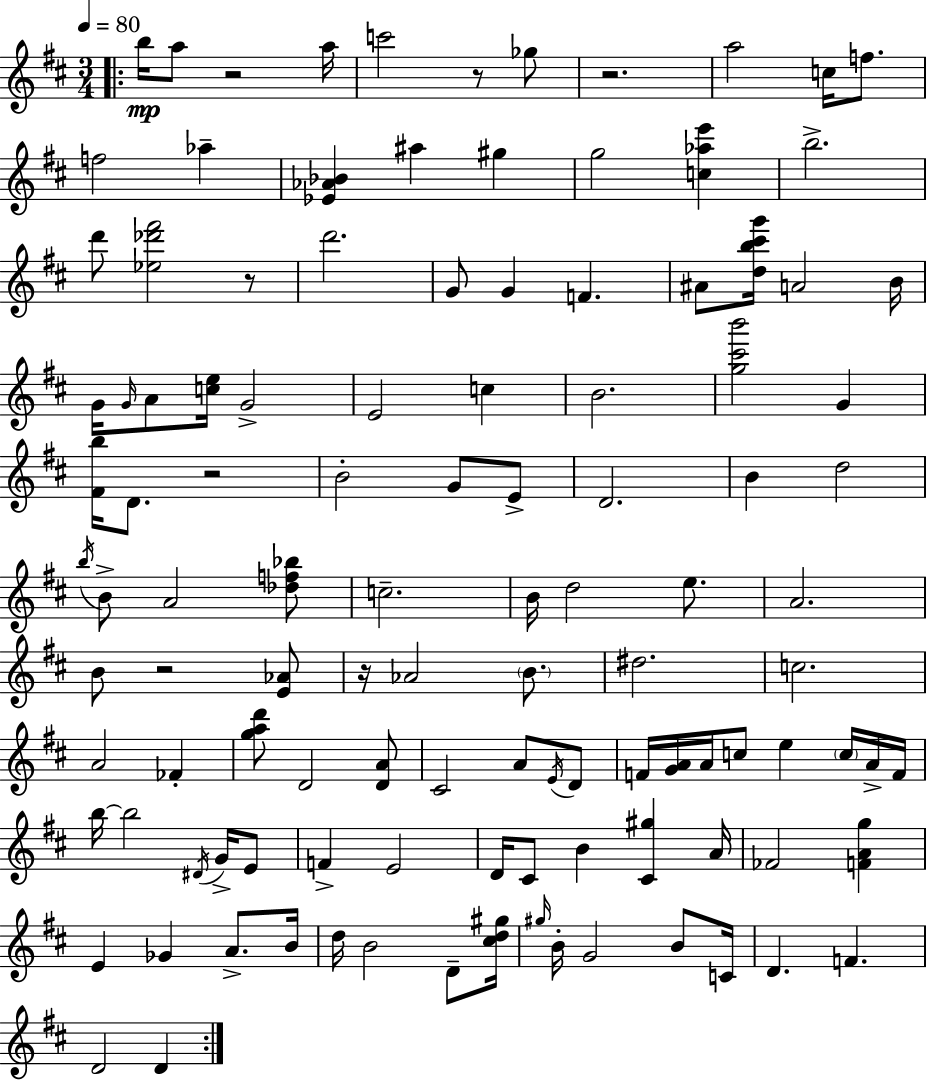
B5/s A5/e R/h A5/s C6/h R/e Gb5/e R/h. A5/h C5/s F5/e. F5/h Ab5/q [Eb4,Ab4,Bb4]/q A#5/q G#5/q G5/h [C5,Ab5,E6]/q B5/h. D6/e [Eb5,Db6,F#6]/h R/e D6/h. G4/e G4/q F4/q. A#4/e [D5,B5,C#6,G6]/s A4/h B4/s G4/s {G4/s} A4/e [C5,E5]/s G4/h E4/h C5/q B4/h. [G5,C#6,B6]/h G4/q [F#4,B5]/s D4/e. R/h B4/h G4/e E4/e D4/h. B4/q D5/h {B5/s} B4/e A4/h [Db5,F5,Bb5]/e C5/h. B4/s D5/h E5/e. A4/h. B4/e R/h [E4,Ab4]/e R/s Ab4/h B4/e. D#5/h. C5/h. A4/h Fb4/q [G5,A5,D6]/e D4/h [D4,A4]/e C#4/h A4/e {E4/s} D4/e F4/s [G4,A4]/s A4/s C5/e E5/q C5/s A4/s F4/s B5/s B5/h {D#4/s} G4/s E4/e F4/q E4/h D4/s C#4/e B4/q [C#4,G#5]/q A4/s Fb4/h [F4,A4,G5]/q E4/q Gb4/q A4/e. B4/s D5/s B4/h D4/e [C#5,D5,G#5]/s {G#5/s} B4/s G4/h B4/e C4/s D4/q. F4/q. D4/h D4/q